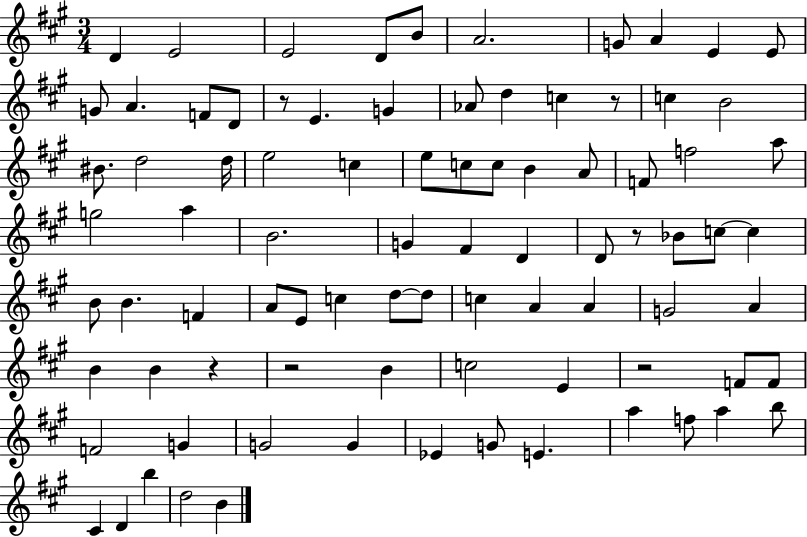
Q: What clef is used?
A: treble